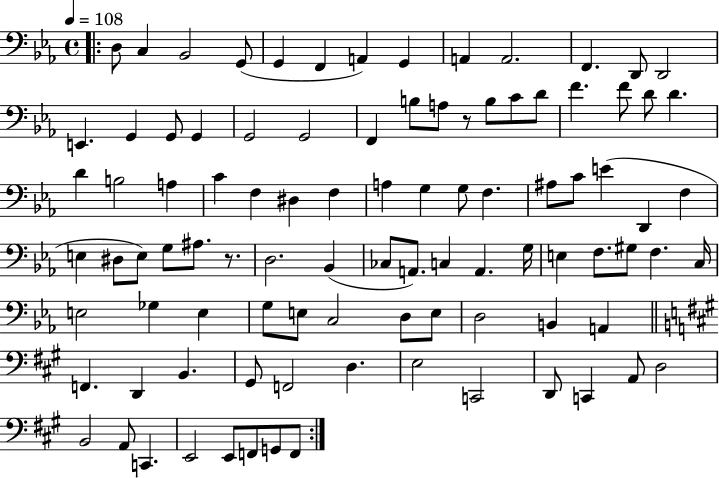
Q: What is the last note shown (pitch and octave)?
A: F2